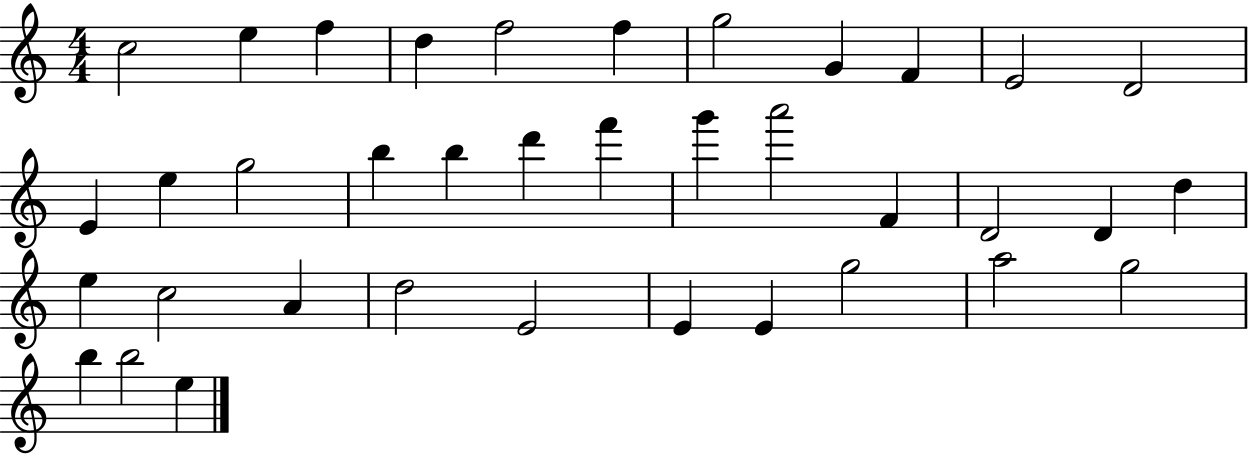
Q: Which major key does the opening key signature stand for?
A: C major